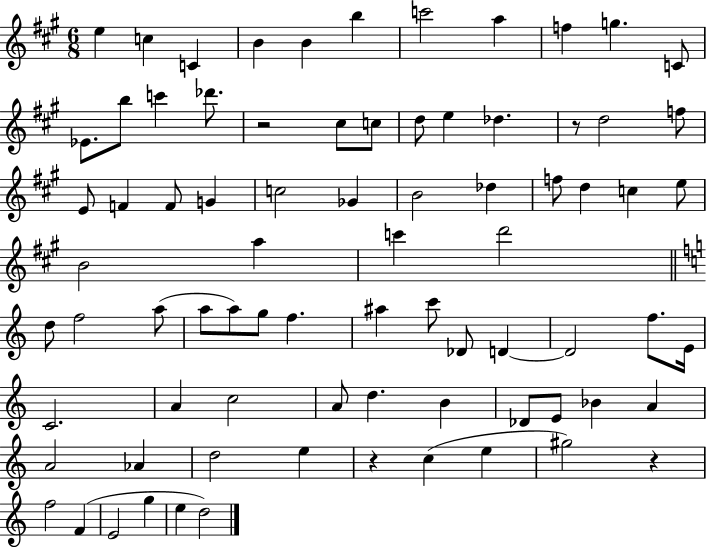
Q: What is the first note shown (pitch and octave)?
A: E5